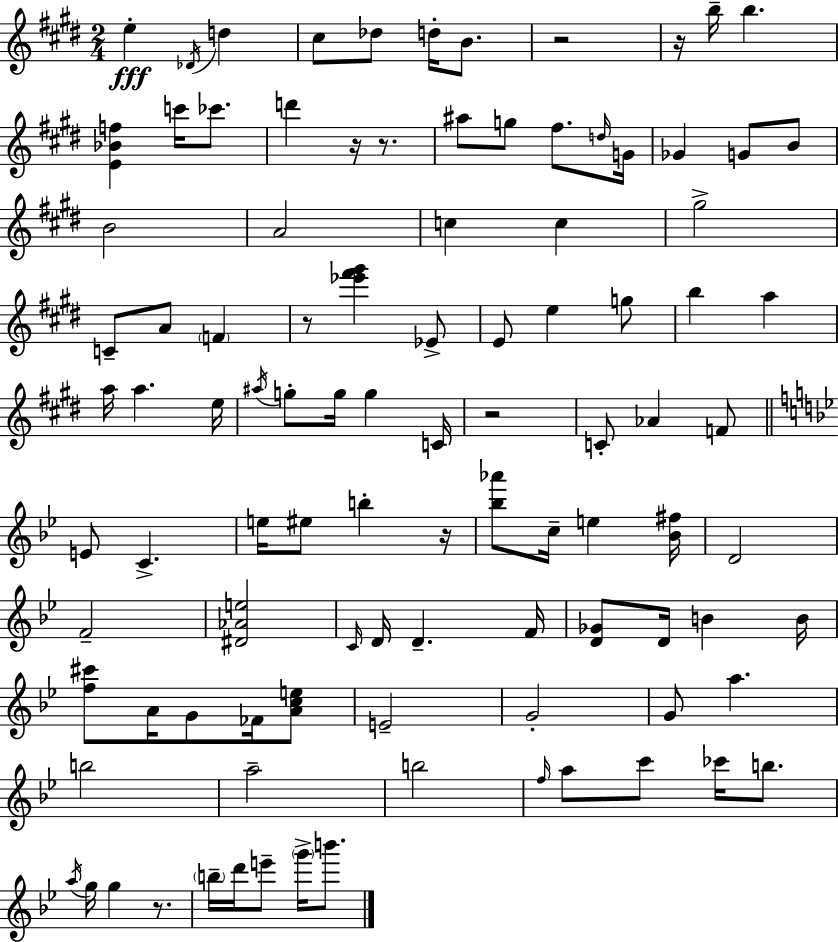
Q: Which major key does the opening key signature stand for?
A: E major